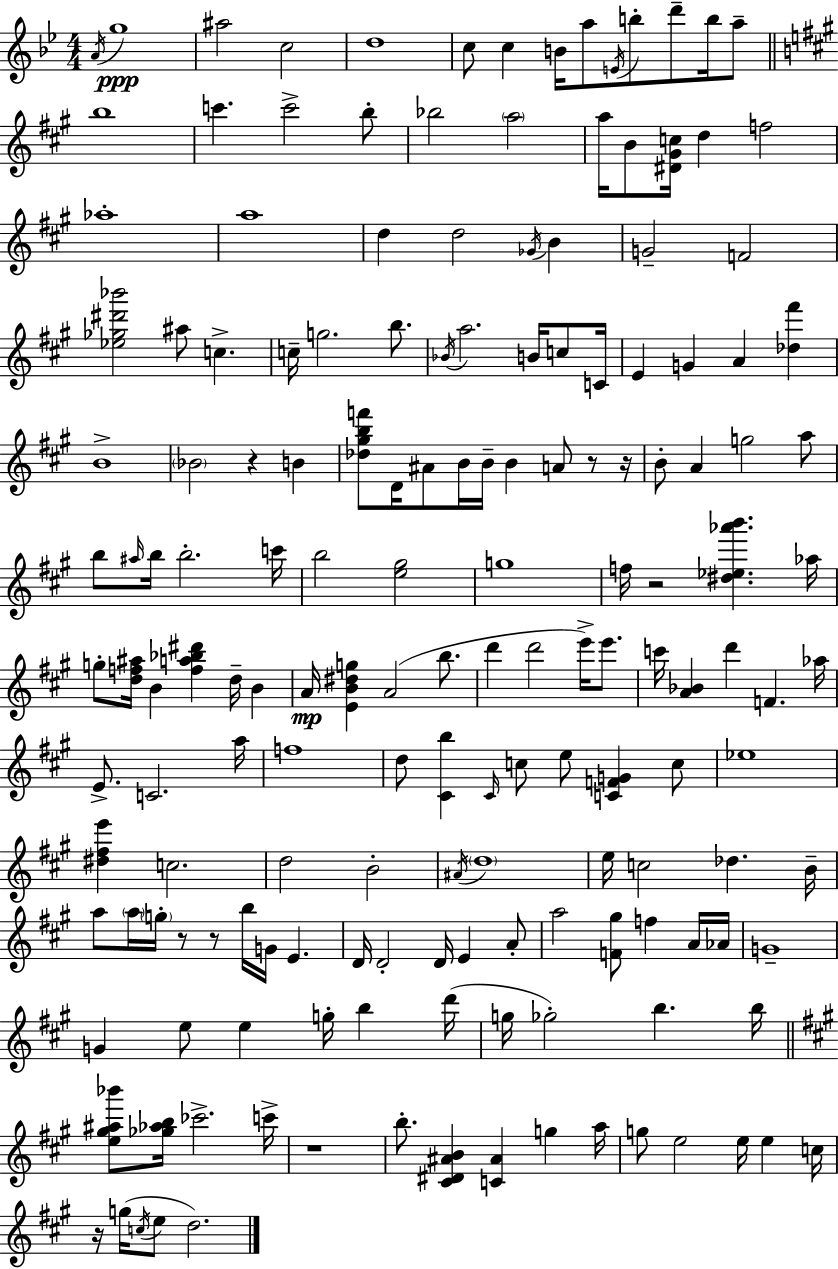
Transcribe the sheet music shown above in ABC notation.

X:1
T:
M:4/4
L:1/8
K:Bb
{/A/2} !ppp!g8 | ^a4 c4 | d8 | c c2 =B/2 a {/=E/2} .=b !tenuto!d' =b/2 !tenuto!a ||
K:A
b8 | =c'3 !accent!=c'4 .b | _b4 a4 | a/2 B [^DG=c]/2 =d2 =f4 |
._a8 | a8 | d2 d4 {/_G/2} B2 | !tenuto!=G4 =F4 |
[_e_g^d'_b']4 ^a !accent!=c3 | !tenuto!=c/2 =g6 b3/2 | {/_B/2} a6 =B/2 =c =C/2 | E2 =G2 A2 [_df']2 |
!accent!B8 | _B4 z2 =B2 | [_dgb=f'] =D/2 ^A B/2 !tenuto!B/2 B2 =A z z/2 | .B A2 =g4 a |
b {^a/2} b/2 .b6 =c'/2 | b4 [eg]4 | =g8 | =f/2 z4 [^d_e_a'b']3 _a/2 |
.=g [d=f^a]/2 B2 [=f=a_b^d']2 !tenuto!=d/2 =B2 | !mp!A/2 [EB^d=g]2 (A4 b3/2 | d'2 d'4 !accent!e'/2) e'3/2 | =c'/2 [A_B]2 d'2 =F3 _a/2 |
!accent!E3/2 =C6 a/2 | =f8 | d [Cb]2 {C/2} =c e [=C=F=G]2 =c | _e8 |
[^dfe']2 =c6 | d4 .B4 | {/^A/2} d8 | e/2 =c4 _d3 !tenuto!B/2 |
a a/2 .=g/2 z z b/2 =G/2 E3 | D/2 .D4 D/2 E2 .A | a4 [=Fg] =f2 A/2 _A/2 | !tenuto!=G8 |
=G2 e e2 .=g/2 b2 (d'/2 | =g/2 ._g4) b3 b/2 ||
K:A
[eg^a_b'] [_g_a=b]/2 !accent!_c'6 !accent!=c'/2 | z8 | .b3/2 [C^D^AB]2 [=C^A]2 =g2 =a/2 | =g e4 e/2 e2 =c/2 |
z/2 (=g/2 {/=c/2} e d6) |]